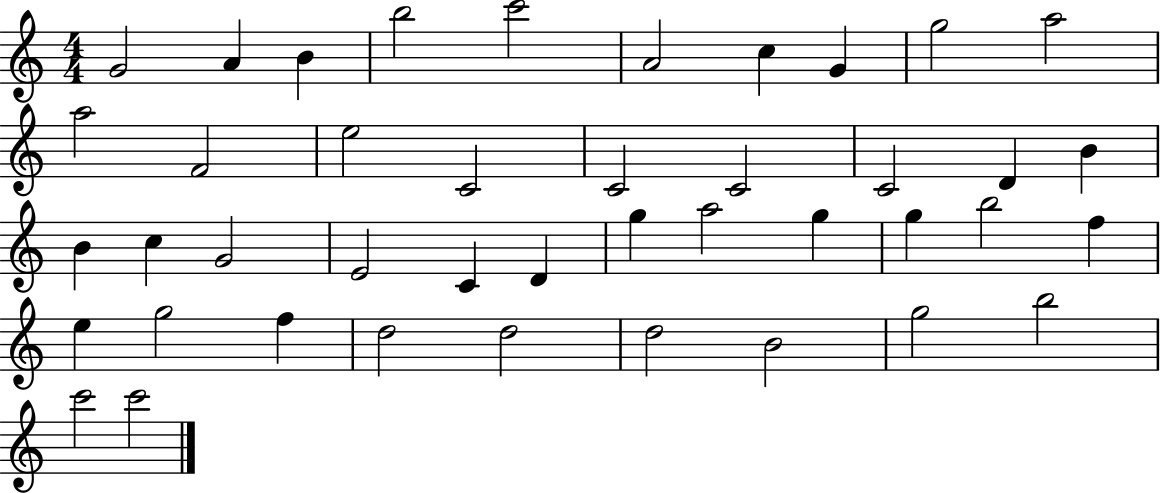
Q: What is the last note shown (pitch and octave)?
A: C6